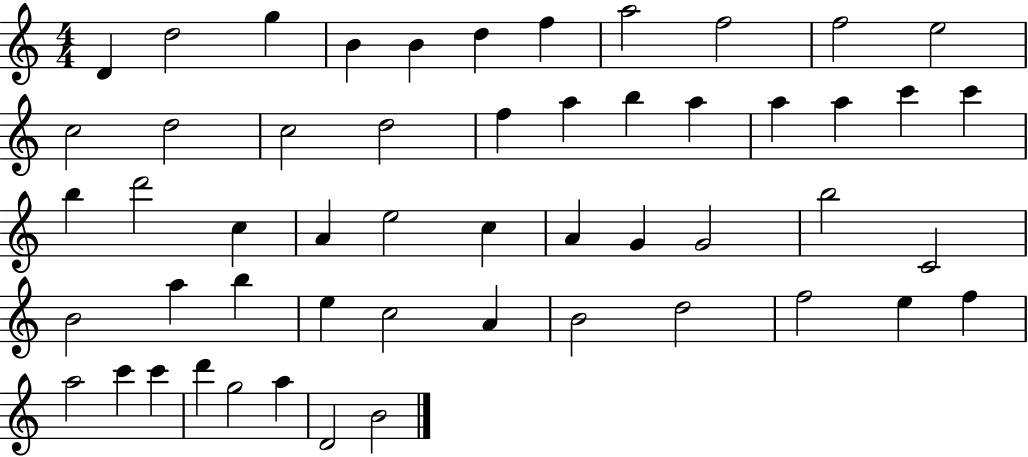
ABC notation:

X:1
T:
M:4/4
L:1/8
K:C
D2 d4 g2 | B2 B2 d2 f2 | a4 f4 | f4 e4 |
c4 d4 | c4 d4 | f2 a2 b2 a2 | a2 a2 c'2 c'2 |
b2 d'4 c2 | A2 e4 c2 | A2 G2 G4 | b4 C4 |
B4 a2 b2 | e2 c4 A2 | B4 d4 | f4 e2 f2 |
a4 c'2 c'2 | d'2 g4 a2 | D4 B4 |]